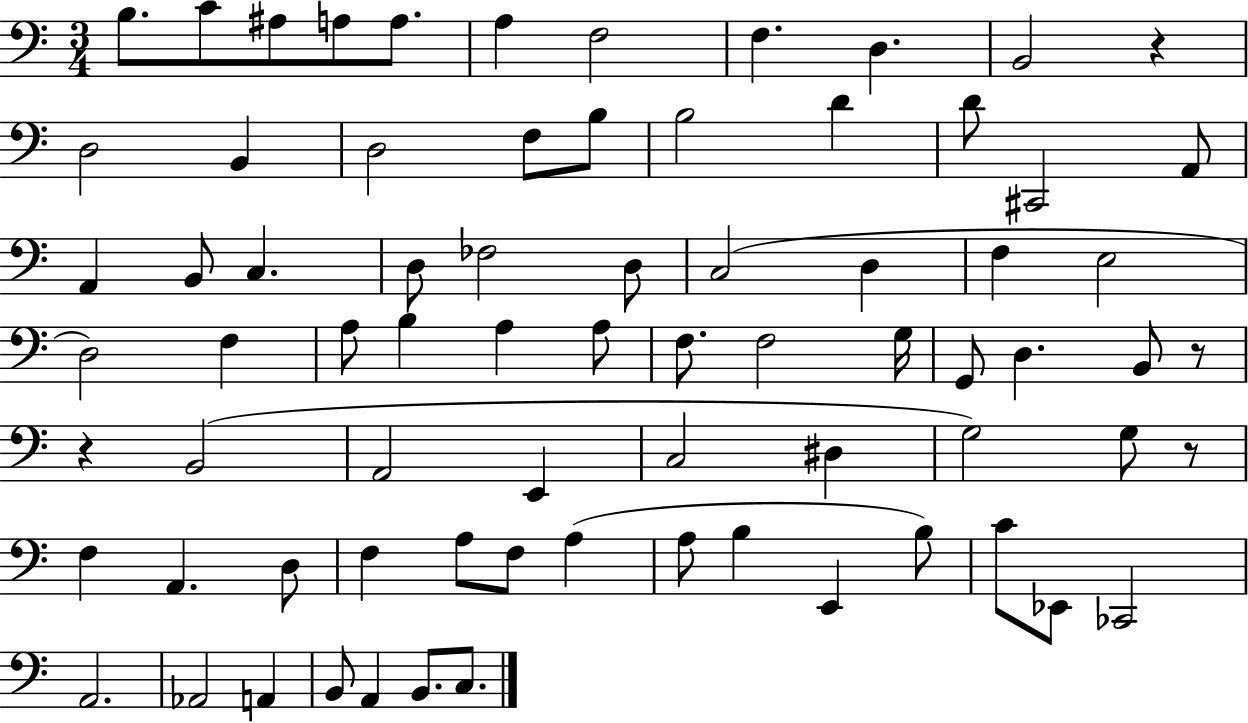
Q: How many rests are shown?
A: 4